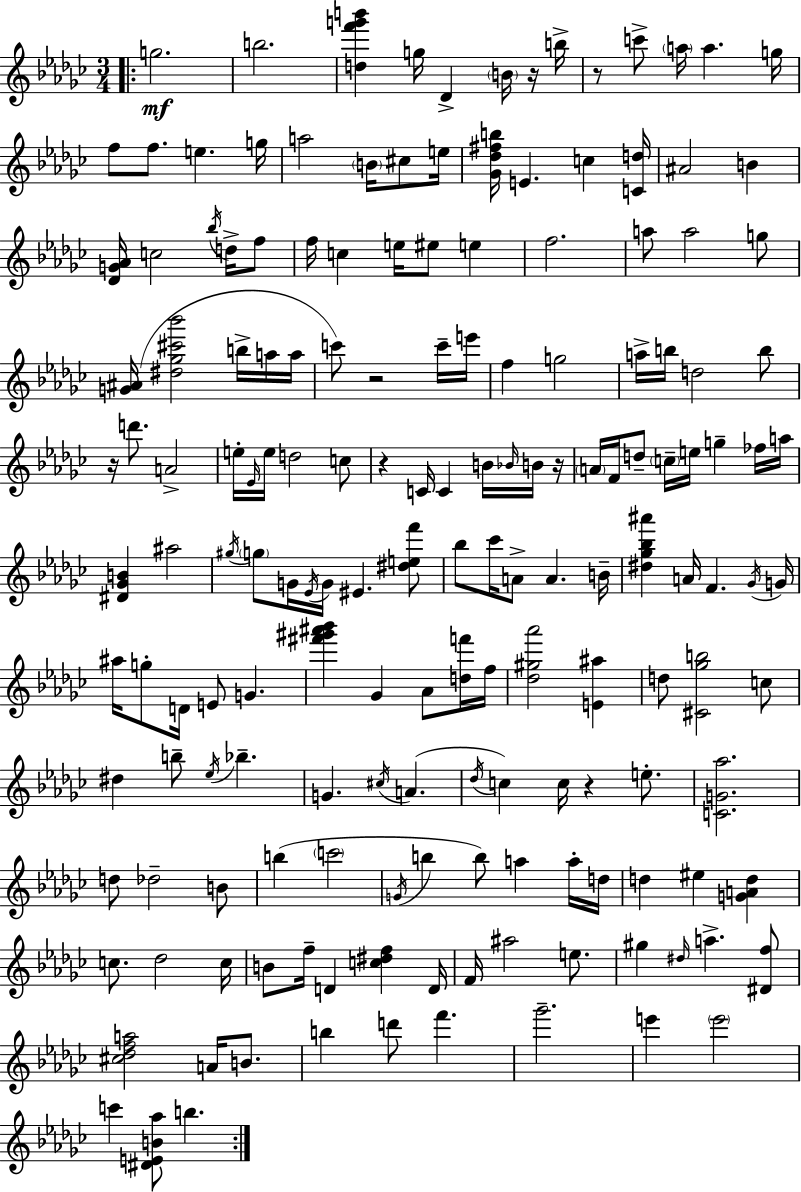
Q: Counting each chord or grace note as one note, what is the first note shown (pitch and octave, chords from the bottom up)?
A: G5